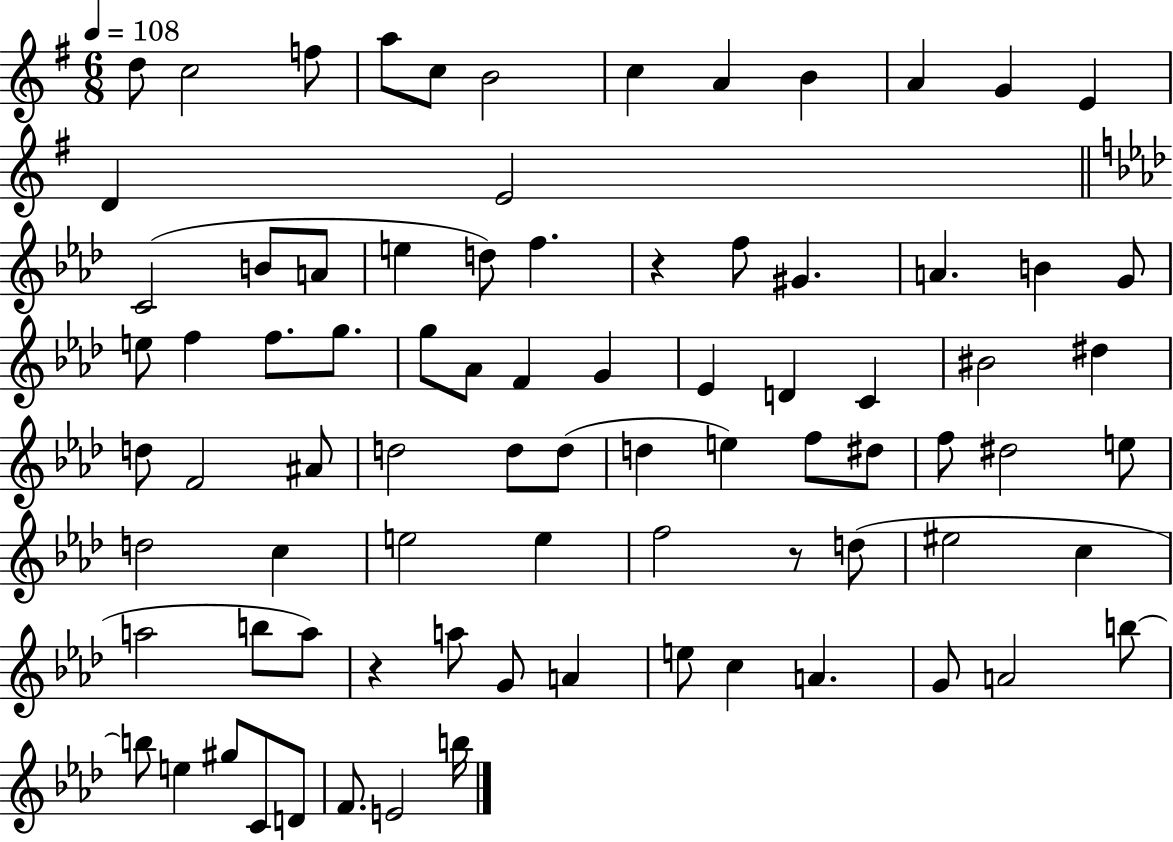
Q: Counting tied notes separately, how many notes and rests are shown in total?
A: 82